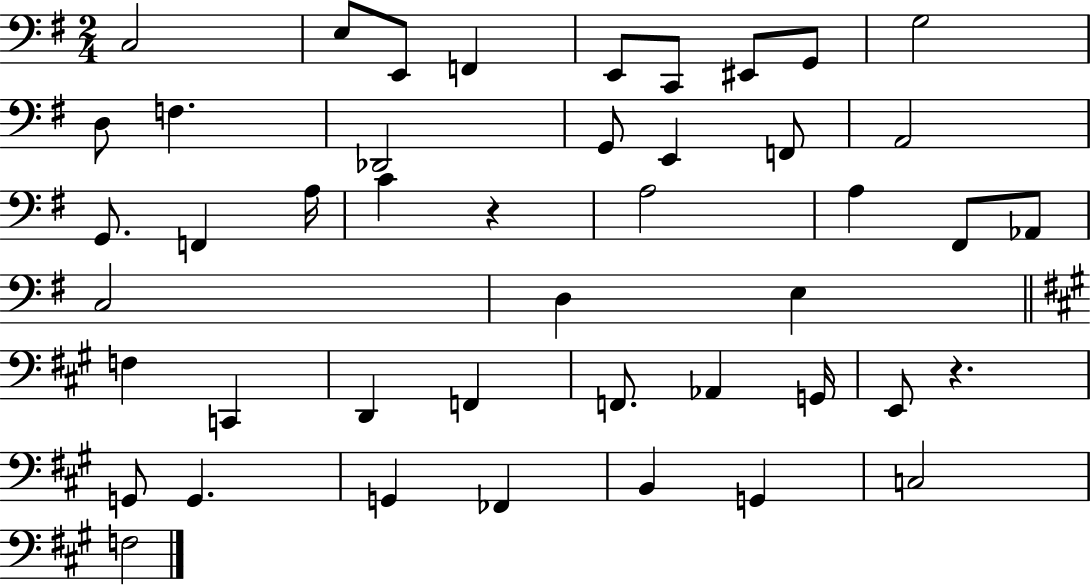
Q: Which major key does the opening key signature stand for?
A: G major